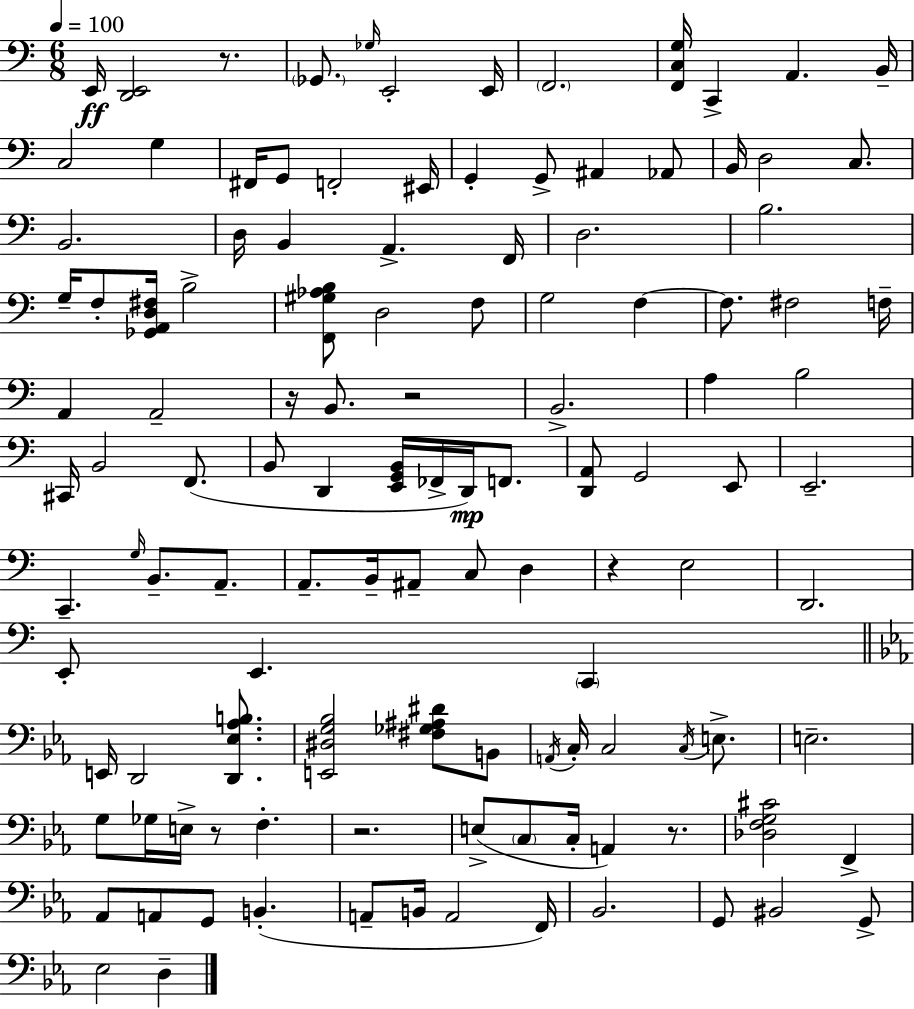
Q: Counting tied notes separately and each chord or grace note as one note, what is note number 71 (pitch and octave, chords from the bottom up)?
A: D3